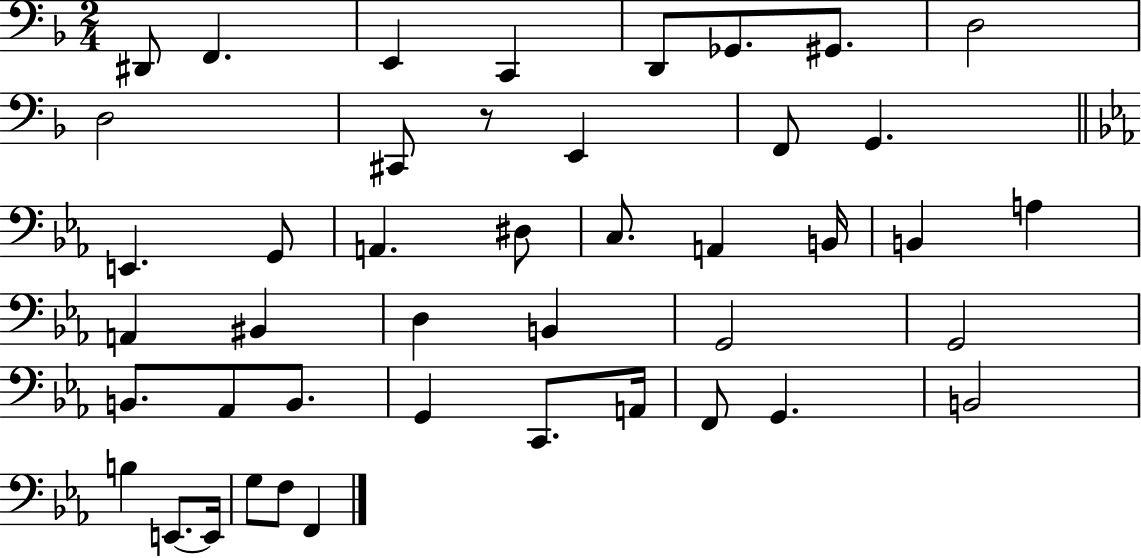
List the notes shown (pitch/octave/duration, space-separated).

D#2/e F2/q. E2/q C2/q D2/e Gb2/e. G#2/e. D3/h D3/h C#2/e R/e E2/q F2/e G2/q. E2/q. G2/e A2/q. D#3/e C3/e. A2/q B2/s B2/q A3/q A2/q B#2/q D3/q B2/q G2/h G2/h B2/e. Ab2/e B2/e. G2/q C2/e. A2/s F2/e G2/q. B2/h B3/q E2/e. E2/s G3/e F3/e F2/q